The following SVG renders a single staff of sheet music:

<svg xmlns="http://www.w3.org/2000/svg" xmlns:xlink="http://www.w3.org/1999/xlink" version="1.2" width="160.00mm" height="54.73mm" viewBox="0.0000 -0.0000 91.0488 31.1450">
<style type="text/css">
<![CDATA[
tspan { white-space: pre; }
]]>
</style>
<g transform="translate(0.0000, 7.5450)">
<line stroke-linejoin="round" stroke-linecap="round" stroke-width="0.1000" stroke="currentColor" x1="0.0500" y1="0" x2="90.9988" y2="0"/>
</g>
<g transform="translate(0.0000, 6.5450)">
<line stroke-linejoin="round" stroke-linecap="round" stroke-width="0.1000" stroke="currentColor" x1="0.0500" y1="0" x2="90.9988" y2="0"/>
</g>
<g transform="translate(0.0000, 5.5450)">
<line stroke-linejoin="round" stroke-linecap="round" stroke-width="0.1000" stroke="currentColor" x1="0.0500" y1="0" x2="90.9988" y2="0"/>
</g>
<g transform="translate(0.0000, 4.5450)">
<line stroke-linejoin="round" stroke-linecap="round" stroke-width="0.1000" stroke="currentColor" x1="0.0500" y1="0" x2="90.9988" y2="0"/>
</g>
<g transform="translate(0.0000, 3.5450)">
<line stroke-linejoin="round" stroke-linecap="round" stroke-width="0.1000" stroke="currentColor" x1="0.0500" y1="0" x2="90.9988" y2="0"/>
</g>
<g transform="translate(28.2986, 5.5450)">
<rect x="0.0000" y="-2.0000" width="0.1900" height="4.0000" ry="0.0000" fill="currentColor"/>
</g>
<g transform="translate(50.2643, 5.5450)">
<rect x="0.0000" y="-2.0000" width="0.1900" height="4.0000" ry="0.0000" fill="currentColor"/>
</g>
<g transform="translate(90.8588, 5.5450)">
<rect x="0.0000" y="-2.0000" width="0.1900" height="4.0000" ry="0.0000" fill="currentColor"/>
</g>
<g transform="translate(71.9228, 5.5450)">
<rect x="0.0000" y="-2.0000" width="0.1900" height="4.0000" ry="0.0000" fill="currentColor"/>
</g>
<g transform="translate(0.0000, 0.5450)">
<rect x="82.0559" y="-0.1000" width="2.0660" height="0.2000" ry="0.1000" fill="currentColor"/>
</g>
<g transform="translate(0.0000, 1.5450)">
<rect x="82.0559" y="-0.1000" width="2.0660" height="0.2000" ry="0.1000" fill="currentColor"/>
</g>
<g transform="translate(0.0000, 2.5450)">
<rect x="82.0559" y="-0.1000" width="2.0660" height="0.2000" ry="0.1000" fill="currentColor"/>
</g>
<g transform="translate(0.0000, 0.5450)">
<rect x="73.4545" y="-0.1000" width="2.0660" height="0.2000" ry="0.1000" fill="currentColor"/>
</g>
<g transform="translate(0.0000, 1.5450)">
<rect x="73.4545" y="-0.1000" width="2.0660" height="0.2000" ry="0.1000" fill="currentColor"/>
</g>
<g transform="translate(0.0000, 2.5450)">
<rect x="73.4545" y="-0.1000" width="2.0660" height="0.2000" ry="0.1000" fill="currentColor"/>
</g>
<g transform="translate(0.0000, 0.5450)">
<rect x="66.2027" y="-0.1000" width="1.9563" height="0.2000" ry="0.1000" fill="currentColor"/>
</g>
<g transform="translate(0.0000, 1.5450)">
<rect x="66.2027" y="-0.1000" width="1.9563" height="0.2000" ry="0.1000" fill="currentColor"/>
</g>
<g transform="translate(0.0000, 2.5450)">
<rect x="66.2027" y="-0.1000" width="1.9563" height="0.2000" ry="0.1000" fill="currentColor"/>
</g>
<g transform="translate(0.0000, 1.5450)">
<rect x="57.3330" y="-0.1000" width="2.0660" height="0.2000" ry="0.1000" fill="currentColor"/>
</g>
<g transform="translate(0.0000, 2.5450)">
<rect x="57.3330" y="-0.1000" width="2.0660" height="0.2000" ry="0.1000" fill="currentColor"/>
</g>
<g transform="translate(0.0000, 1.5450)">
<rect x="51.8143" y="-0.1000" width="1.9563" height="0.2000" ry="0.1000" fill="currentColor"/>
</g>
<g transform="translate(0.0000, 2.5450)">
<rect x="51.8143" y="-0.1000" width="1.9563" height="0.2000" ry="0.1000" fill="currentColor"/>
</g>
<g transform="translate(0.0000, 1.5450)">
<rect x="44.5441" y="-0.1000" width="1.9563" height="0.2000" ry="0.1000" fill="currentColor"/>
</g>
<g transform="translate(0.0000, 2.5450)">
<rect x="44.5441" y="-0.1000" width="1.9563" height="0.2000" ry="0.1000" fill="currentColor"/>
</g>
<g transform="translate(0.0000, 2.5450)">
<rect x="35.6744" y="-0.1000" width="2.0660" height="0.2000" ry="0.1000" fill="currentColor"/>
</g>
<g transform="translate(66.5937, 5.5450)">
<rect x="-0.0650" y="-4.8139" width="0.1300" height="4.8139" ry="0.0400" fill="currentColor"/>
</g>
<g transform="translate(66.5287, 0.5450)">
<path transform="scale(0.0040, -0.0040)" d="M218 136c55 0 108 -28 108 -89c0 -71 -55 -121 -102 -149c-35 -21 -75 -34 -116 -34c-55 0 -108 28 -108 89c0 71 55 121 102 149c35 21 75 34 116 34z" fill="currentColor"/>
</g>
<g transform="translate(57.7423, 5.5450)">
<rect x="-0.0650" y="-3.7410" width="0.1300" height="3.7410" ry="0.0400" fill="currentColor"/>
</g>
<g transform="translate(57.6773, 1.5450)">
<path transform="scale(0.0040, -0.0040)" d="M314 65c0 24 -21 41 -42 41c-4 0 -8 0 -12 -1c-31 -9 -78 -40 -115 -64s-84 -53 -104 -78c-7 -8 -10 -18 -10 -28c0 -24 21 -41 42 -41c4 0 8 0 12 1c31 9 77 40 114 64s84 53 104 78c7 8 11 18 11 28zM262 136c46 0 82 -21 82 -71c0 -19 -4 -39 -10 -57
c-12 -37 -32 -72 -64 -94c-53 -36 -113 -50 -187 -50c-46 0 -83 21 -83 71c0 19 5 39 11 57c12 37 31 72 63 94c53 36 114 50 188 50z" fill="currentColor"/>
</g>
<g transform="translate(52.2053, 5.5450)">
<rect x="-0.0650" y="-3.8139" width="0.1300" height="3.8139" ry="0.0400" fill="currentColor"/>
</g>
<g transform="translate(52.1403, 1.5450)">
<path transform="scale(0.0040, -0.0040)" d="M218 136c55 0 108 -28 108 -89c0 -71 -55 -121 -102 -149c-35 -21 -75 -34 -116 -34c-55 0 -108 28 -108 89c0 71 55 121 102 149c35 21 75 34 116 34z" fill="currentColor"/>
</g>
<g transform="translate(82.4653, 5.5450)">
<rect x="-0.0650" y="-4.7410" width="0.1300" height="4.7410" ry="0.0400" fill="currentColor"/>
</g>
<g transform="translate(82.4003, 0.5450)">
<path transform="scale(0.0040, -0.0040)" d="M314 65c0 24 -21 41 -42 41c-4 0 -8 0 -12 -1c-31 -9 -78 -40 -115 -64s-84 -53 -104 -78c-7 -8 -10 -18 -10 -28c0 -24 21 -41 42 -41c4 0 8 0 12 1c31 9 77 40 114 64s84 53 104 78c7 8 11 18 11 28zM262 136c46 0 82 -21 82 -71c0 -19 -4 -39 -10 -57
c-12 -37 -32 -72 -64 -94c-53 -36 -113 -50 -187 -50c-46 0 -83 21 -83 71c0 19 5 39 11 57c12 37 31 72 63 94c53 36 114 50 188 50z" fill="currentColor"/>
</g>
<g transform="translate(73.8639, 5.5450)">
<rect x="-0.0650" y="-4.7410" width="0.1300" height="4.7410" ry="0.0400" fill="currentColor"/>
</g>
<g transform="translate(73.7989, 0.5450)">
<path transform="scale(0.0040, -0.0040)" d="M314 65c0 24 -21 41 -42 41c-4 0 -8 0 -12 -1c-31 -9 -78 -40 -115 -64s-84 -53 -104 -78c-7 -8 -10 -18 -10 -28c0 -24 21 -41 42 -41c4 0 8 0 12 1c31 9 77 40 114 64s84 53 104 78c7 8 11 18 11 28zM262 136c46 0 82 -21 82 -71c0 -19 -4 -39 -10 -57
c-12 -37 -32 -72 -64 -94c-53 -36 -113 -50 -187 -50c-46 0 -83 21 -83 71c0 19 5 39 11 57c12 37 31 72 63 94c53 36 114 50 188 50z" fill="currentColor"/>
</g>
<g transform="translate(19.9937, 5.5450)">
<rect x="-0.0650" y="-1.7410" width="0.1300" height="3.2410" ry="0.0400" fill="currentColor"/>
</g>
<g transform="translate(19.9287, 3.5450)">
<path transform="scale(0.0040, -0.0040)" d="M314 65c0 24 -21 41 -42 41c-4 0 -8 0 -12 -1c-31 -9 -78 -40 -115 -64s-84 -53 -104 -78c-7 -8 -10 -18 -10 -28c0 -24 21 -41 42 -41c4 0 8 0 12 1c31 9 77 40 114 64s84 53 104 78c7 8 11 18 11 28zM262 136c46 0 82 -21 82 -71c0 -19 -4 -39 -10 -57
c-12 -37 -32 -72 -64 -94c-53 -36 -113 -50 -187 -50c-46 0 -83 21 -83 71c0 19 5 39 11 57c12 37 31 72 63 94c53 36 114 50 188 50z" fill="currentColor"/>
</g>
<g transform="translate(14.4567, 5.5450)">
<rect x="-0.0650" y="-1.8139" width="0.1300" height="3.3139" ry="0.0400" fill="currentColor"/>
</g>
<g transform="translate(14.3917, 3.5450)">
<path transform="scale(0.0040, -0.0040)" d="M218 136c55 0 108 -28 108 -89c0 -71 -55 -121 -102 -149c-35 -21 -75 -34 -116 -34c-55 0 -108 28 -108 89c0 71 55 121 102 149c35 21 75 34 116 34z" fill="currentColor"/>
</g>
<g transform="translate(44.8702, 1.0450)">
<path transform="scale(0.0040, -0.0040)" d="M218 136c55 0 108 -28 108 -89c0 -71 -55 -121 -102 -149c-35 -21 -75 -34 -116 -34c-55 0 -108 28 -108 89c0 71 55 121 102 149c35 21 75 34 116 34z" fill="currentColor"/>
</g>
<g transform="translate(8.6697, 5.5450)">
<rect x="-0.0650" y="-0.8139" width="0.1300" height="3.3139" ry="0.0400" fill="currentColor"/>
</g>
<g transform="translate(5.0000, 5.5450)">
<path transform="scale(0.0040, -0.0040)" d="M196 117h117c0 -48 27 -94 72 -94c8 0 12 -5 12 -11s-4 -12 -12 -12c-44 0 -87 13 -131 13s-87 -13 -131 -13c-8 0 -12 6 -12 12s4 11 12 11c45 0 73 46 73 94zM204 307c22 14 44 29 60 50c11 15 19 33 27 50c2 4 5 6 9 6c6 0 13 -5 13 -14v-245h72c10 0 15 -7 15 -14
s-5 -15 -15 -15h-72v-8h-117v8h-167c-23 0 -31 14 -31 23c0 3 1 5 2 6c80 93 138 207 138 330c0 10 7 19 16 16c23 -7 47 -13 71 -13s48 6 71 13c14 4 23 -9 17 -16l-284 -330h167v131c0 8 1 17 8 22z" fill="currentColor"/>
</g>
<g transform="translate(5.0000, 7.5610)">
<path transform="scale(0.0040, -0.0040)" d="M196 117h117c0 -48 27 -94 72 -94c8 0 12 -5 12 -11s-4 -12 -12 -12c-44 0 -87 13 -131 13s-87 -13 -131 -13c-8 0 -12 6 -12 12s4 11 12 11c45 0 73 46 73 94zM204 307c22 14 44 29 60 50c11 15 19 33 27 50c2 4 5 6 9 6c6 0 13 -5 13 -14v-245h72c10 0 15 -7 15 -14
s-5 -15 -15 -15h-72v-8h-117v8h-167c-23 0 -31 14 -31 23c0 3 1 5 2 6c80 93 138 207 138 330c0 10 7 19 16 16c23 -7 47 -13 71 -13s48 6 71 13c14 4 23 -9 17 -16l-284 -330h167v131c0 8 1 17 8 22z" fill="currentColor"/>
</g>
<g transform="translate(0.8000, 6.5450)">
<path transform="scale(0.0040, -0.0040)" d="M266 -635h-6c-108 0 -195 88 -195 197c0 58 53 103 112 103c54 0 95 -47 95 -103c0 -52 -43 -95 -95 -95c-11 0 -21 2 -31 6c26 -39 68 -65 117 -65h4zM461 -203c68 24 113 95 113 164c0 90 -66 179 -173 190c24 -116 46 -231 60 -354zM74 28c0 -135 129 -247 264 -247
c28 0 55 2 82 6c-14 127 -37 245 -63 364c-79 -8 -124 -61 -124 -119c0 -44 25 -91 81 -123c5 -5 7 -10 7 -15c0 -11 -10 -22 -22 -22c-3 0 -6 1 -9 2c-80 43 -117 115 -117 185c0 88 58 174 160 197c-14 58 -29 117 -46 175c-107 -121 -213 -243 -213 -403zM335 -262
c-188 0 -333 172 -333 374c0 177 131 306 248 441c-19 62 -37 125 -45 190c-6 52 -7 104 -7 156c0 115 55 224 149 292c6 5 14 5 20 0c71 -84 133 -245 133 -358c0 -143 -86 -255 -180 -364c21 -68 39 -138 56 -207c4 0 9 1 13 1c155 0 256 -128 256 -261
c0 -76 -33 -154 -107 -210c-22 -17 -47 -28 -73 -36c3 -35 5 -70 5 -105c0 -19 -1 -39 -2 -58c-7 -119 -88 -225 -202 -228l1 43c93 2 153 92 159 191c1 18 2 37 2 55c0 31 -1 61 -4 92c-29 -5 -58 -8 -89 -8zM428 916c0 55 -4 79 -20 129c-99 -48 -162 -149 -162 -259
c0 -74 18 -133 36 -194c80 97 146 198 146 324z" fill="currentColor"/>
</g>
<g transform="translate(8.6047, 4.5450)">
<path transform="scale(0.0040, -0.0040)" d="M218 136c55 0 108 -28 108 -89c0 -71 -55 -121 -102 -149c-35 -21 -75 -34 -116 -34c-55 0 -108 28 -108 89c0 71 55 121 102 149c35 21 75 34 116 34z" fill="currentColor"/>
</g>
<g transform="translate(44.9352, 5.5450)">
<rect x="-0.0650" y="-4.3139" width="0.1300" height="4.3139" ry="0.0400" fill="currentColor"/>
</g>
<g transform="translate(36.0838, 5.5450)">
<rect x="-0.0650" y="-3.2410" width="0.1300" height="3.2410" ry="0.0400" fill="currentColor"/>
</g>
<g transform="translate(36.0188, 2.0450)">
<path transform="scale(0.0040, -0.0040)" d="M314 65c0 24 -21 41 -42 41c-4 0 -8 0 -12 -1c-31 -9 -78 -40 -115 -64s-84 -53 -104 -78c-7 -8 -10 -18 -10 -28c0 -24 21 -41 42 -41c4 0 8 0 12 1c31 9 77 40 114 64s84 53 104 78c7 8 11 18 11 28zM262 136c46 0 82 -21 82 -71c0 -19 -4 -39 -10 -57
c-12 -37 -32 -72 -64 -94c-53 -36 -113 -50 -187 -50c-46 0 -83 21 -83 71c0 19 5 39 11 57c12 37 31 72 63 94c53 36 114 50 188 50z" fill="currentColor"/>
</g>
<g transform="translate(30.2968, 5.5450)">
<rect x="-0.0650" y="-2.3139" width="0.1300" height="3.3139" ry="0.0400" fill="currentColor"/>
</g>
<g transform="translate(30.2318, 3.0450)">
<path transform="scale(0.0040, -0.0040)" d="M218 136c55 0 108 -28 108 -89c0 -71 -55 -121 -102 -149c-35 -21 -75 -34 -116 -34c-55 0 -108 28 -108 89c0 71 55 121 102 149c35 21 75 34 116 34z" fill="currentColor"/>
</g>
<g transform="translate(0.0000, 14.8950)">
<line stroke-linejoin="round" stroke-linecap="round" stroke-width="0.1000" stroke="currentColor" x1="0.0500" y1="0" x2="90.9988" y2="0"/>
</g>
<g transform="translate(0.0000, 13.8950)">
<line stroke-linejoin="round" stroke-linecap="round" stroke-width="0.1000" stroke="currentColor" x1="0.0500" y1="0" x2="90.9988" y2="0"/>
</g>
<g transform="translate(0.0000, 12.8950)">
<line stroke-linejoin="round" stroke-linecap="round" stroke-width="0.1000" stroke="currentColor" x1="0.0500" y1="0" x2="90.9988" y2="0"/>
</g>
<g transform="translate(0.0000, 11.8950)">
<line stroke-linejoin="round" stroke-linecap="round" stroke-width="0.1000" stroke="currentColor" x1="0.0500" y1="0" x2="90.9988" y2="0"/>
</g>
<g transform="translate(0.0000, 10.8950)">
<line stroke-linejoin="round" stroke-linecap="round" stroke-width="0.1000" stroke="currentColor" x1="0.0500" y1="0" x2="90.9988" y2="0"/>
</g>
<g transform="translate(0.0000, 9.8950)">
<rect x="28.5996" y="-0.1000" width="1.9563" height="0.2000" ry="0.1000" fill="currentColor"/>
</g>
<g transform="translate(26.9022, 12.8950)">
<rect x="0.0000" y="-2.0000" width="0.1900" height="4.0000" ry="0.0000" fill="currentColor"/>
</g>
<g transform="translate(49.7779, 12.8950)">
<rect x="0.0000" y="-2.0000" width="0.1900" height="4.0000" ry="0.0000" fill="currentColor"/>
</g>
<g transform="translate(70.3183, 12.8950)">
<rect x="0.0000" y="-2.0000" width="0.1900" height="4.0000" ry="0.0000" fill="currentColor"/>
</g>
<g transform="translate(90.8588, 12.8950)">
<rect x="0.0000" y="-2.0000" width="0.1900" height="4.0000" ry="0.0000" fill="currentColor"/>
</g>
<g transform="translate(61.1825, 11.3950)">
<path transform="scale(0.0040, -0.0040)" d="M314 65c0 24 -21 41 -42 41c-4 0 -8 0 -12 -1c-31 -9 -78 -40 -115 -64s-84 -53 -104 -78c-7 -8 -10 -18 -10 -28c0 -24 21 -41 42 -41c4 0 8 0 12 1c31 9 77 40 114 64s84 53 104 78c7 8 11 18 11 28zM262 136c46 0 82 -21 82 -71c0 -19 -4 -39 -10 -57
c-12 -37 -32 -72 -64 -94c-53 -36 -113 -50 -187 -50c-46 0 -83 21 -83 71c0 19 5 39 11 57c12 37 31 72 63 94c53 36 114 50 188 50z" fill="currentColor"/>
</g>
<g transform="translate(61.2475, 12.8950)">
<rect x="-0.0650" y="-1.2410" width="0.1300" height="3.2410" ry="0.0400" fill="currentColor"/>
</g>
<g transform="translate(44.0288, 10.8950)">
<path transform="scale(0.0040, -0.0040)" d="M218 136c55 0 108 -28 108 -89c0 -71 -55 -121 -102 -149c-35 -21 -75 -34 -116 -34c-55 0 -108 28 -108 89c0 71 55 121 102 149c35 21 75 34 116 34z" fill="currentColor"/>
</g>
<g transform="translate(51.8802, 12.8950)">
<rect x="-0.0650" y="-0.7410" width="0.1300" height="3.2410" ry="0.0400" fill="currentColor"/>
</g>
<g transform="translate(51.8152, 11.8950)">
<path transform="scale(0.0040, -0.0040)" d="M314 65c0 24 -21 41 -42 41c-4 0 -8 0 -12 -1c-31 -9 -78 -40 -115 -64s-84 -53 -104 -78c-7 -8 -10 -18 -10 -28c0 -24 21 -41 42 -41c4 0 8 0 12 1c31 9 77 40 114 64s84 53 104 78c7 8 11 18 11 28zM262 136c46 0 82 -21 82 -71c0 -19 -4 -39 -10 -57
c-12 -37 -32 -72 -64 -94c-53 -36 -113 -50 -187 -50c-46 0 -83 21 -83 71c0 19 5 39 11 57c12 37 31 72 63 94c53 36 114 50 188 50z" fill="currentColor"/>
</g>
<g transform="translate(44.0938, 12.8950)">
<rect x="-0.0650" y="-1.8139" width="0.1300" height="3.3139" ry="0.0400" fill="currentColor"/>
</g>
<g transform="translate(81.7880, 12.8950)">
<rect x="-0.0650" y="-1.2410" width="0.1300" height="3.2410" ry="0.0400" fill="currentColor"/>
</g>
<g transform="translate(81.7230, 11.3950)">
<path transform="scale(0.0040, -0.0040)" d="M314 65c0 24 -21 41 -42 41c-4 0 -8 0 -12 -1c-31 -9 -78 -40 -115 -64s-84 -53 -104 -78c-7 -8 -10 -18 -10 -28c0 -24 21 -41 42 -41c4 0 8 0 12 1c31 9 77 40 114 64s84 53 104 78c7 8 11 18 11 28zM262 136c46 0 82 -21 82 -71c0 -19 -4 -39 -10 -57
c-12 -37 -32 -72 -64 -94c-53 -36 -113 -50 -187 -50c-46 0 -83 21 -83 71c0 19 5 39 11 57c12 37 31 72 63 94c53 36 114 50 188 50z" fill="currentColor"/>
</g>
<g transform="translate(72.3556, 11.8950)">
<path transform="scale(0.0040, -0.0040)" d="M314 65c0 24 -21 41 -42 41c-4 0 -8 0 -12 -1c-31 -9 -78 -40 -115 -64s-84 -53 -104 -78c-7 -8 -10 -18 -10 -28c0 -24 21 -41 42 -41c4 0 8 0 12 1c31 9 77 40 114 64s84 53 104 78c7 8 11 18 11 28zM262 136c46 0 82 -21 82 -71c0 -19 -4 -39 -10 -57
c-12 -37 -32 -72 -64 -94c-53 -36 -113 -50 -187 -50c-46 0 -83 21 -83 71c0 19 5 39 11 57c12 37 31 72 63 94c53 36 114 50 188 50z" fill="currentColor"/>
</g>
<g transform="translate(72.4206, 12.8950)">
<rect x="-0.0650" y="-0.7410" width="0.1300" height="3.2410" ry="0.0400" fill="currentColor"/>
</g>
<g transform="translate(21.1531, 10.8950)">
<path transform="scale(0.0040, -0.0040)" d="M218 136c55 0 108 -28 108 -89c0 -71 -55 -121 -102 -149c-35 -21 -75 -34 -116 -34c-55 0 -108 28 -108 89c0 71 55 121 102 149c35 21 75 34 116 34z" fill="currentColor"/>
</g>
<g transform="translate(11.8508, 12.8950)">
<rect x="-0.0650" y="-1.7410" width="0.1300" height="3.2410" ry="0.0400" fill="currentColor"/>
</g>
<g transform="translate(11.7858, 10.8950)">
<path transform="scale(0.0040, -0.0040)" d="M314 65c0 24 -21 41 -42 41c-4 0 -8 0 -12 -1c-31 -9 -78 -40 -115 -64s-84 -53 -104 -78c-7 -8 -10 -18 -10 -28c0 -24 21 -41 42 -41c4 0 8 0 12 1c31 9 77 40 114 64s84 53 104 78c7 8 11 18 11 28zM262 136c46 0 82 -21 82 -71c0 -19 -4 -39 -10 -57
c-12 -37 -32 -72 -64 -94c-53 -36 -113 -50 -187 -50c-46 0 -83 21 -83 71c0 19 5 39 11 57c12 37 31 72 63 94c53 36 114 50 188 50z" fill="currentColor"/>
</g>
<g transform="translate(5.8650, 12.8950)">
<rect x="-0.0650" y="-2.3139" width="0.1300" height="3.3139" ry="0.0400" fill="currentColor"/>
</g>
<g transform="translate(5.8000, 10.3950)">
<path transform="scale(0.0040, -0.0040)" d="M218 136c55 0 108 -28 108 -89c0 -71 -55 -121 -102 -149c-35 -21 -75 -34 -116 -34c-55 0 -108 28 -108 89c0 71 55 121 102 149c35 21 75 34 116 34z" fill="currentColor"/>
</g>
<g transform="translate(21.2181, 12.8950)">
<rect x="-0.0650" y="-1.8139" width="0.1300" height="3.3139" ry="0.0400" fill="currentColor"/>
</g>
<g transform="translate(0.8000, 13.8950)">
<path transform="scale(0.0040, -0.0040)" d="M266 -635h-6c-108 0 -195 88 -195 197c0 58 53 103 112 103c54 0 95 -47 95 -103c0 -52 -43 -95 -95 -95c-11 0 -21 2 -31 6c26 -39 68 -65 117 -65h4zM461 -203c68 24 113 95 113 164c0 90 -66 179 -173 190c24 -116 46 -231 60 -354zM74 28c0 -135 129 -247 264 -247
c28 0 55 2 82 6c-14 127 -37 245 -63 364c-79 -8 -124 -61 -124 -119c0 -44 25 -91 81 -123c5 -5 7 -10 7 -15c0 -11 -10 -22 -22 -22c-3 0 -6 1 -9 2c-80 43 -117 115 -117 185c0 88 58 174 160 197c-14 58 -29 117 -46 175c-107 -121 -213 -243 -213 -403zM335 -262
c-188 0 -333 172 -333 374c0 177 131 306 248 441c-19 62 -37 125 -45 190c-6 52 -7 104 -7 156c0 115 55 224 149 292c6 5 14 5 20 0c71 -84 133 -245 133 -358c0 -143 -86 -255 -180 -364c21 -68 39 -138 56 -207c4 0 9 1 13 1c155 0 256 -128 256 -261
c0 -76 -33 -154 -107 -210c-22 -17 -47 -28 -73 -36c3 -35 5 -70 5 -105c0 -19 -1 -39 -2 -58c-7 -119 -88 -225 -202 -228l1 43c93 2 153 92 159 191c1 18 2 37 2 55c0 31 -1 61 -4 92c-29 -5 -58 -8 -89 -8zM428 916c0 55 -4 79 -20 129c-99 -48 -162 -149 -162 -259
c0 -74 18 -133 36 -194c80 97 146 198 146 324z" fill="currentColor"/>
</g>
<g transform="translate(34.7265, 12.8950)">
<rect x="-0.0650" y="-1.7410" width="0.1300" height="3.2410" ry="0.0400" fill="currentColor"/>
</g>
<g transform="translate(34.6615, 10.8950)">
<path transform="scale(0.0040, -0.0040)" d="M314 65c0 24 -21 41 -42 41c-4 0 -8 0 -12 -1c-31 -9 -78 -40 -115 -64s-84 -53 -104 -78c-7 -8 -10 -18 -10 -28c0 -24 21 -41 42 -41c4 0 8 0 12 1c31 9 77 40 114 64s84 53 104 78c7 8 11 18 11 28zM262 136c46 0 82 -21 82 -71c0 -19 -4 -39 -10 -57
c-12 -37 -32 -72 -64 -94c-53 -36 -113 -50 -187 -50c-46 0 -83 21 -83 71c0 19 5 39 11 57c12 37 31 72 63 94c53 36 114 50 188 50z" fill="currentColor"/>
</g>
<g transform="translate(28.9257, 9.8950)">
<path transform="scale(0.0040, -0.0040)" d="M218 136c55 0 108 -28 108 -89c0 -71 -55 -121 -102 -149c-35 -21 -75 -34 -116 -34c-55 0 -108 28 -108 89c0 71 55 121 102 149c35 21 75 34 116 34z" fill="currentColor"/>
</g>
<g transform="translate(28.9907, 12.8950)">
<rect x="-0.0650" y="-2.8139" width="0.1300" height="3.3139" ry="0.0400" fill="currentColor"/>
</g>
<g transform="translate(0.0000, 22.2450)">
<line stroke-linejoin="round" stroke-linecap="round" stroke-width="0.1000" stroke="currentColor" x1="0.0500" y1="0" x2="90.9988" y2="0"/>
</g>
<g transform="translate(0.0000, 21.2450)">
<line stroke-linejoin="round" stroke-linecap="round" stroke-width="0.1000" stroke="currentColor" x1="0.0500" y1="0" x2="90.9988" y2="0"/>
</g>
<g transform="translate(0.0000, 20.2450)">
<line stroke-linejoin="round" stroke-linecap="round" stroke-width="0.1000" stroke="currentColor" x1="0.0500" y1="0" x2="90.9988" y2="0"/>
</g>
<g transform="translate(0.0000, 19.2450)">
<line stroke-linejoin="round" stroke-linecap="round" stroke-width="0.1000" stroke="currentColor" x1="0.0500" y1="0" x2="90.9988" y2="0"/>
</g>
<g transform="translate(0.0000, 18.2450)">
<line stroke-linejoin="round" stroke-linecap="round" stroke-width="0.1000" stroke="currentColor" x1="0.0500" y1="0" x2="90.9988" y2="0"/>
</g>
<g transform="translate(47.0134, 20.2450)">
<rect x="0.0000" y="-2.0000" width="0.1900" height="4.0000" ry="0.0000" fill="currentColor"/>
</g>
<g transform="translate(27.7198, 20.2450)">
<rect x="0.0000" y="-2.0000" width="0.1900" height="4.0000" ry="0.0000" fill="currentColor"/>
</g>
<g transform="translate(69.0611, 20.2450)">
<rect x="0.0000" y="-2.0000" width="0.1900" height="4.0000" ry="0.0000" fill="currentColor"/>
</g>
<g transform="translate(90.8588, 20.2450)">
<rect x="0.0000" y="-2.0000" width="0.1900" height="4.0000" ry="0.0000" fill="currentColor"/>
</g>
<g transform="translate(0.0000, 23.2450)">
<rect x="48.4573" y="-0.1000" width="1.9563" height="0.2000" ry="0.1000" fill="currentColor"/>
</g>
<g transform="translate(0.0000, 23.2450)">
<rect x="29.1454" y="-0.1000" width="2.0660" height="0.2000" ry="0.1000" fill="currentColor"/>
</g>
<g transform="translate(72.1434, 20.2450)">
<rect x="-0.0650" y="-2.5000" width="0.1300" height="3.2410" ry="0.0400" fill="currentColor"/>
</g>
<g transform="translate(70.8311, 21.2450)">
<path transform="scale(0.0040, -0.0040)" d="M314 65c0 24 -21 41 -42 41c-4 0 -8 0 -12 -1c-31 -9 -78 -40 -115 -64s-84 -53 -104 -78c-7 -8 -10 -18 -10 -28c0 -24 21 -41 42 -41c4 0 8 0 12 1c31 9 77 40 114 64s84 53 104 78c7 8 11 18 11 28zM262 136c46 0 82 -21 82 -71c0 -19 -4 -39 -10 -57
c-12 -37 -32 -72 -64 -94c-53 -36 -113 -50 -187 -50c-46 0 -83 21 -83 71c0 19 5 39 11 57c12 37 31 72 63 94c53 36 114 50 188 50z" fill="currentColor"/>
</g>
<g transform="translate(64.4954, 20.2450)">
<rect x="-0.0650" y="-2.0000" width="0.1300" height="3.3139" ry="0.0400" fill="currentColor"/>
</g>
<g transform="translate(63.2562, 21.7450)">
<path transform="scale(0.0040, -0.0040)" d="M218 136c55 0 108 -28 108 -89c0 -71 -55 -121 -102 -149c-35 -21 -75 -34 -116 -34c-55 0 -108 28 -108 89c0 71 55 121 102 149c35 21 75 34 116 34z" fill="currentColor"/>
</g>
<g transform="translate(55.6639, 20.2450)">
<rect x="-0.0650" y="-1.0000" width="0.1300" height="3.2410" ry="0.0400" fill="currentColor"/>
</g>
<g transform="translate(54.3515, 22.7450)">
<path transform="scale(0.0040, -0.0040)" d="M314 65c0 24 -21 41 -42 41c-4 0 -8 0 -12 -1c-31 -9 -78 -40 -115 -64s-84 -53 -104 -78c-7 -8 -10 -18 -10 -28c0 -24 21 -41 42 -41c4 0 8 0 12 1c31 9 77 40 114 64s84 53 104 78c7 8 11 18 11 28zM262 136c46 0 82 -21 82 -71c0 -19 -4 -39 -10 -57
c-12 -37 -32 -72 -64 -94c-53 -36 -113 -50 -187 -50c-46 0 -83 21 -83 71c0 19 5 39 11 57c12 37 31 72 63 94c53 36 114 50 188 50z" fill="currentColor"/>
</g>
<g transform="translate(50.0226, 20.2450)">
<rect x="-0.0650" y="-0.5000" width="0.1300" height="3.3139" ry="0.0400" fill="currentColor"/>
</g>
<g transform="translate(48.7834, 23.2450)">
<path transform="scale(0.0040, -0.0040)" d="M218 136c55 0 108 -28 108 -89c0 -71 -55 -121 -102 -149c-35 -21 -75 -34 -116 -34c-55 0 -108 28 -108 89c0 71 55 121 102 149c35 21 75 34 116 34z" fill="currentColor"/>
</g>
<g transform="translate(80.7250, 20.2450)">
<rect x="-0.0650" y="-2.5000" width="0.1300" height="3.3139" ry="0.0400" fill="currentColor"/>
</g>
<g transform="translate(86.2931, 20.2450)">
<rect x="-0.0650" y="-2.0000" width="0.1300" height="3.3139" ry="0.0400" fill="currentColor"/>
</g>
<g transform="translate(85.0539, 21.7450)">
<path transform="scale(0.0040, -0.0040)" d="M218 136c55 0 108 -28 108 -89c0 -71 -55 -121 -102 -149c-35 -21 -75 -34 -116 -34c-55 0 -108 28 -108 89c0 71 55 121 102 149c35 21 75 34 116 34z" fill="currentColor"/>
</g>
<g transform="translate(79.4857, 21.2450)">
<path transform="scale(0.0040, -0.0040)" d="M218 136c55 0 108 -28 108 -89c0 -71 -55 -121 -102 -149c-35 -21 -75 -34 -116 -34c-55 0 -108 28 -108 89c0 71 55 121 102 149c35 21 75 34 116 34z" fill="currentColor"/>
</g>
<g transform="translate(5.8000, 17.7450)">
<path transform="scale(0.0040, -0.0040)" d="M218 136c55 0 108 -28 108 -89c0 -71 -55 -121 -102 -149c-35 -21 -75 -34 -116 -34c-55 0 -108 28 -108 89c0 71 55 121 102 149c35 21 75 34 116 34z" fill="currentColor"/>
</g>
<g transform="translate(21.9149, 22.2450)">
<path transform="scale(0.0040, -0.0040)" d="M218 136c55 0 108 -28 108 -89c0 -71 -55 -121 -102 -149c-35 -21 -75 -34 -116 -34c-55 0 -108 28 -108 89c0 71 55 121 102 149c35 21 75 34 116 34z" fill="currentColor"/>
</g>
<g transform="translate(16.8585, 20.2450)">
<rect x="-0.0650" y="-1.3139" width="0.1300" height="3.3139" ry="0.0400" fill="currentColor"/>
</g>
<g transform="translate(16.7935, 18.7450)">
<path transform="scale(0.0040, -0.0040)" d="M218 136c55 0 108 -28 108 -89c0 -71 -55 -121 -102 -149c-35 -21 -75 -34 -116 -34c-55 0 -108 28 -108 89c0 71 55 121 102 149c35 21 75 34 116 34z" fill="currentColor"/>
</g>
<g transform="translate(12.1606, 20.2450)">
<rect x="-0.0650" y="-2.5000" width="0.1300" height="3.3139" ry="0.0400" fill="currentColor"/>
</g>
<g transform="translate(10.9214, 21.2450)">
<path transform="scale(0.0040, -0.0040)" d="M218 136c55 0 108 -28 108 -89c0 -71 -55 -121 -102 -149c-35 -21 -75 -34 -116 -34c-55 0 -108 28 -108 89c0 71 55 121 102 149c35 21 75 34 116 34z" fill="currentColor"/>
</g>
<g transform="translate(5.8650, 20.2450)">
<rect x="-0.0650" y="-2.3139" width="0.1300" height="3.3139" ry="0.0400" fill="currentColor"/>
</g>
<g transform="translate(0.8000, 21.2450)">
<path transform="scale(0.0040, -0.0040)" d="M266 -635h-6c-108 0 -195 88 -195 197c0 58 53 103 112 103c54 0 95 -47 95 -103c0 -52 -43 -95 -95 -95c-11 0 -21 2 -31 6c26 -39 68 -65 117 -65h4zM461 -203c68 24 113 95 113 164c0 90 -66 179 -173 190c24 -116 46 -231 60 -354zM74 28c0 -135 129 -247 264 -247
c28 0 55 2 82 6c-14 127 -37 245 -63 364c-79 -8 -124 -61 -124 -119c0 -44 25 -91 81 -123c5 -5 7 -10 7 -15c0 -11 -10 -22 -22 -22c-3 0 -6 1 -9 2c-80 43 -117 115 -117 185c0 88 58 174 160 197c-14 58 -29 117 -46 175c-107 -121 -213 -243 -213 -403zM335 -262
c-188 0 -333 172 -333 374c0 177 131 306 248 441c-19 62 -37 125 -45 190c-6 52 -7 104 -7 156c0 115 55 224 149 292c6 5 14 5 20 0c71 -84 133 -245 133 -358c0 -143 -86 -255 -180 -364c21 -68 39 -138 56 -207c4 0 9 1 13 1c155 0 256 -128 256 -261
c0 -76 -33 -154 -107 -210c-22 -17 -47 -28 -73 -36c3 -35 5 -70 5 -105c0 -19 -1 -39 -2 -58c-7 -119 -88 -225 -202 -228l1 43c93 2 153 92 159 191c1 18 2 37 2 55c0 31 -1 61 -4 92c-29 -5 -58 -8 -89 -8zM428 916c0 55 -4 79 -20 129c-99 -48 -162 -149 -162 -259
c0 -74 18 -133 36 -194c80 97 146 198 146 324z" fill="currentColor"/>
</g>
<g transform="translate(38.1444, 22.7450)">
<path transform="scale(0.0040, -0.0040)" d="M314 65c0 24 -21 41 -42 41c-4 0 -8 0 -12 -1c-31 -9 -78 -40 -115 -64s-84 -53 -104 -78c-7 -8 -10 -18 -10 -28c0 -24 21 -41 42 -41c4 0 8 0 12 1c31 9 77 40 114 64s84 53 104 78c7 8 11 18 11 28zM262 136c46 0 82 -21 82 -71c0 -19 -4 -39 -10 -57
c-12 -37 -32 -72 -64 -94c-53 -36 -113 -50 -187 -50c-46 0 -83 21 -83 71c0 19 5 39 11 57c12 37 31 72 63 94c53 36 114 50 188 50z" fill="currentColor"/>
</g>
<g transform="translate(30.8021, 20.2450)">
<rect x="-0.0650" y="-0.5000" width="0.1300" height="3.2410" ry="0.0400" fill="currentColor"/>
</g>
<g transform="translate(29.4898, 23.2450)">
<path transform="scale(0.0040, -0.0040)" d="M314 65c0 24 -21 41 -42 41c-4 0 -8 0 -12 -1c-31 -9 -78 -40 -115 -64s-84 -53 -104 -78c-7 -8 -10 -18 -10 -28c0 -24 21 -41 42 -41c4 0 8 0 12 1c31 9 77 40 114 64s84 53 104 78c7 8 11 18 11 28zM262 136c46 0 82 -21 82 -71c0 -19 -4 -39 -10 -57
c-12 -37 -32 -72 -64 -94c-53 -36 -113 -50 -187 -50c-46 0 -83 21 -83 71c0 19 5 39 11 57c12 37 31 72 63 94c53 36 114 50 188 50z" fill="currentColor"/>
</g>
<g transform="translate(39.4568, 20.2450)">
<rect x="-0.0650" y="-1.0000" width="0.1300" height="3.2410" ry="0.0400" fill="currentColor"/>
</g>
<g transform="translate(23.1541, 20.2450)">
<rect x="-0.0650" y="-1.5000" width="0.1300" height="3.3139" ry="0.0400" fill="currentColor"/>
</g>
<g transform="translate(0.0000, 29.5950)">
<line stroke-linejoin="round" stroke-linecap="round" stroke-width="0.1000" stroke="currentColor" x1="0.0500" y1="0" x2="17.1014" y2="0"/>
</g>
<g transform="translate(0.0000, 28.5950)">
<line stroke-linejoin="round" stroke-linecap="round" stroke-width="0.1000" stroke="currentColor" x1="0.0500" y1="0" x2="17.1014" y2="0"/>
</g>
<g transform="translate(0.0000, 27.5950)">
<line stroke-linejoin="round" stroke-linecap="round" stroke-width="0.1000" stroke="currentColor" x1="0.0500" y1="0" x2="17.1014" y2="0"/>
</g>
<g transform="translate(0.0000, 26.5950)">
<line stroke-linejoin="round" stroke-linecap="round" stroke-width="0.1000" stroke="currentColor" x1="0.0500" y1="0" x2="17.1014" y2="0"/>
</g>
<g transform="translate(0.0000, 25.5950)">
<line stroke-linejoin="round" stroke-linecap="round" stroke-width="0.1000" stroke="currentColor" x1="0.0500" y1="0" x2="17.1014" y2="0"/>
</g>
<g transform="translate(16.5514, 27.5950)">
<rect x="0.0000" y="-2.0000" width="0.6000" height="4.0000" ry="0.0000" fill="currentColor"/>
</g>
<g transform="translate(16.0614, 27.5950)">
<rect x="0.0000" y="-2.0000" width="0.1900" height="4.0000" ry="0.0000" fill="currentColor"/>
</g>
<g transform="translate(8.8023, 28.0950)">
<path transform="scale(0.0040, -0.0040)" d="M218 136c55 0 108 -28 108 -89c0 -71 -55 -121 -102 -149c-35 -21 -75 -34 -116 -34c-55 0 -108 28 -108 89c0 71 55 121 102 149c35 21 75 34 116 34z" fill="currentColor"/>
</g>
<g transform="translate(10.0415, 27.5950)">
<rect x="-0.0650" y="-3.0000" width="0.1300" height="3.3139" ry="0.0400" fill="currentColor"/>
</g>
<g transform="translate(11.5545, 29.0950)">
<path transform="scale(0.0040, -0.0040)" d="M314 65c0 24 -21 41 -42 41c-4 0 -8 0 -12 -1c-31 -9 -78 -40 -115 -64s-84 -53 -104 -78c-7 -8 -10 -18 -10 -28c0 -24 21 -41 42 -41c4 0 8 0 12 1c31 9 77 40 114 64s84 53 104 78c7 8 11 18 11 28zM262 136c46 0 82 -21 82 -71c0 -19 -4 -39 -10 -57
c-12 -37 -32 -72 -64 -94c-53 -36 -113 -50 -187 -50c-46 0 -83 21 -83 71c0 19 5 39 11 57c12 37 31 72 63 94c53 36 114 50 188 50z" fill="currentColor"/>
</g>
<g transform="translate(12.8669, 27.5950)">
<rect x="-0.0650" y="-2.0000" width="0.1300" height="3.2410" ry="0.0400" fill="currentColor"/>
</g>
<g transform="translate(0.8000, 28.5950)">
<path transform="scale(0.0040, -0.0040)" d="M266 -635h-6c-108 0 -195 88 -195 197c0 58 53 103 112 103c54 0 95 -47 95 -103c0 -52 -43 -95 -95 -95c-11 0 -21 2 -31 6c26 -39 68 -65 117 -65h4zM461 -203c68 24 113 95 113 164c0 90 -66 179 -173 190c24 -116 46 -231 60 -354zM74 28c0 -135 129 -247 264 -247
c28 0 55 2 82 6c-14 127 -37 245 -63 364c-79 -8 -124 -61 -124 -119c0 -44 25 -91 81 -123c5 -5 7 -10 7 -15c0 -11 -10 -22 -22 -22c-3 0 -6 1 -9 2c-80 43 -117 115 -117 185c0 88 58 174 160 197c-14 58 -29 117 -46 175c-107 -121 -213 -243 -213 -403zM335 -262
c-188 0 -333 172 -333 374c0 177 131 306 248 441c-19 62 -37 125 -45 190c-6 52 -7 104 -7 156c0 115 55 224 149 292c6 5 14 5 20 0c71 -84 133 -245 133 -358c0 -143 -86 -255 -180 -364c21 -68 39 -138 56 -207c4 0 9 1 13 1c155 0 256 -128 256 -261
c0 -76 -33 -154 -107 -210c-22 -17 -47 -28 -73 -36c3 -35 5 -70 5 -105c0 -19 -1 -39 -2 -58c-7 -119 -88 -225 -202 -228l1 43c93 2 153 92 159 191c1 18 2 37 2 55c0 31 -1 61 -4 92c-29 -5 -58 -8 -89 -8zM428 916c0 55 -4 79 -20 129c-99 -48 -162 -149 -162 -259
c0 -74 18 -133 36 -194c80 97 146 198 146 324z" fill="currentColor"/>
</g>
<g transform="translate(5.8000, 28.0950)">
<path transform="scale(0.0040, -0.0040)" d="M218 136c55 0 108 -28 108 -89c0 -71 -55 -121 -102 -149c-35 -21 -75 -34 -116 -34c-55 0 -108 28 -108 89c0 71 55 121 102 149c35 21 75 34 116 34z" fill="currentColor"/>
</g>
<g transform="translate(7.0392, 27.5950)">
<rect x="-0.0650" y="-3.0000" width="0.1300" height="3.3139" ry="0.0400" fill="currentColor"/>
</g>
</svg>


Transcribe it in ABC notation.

X:1
T:
M:4/4
L:1/8
K:C
d2 f2 f4 | g2 b4 d'2 | c'2 c'4 e'2 | e'4 e'4 |
g2 f4 f2 | a2 f4 f2 | d4 e4 | d4 e4 |
g2 G2 e2 E2 | C4 D4 | C2 D4 F2 | G4 G2 F2 |
A2 A2 F4 |]